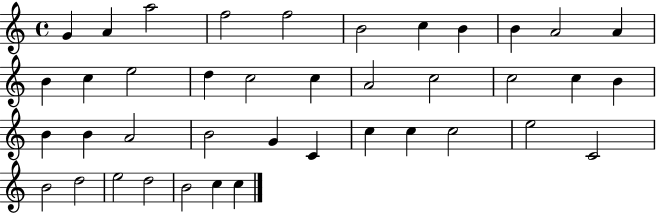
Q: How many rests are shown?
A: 0